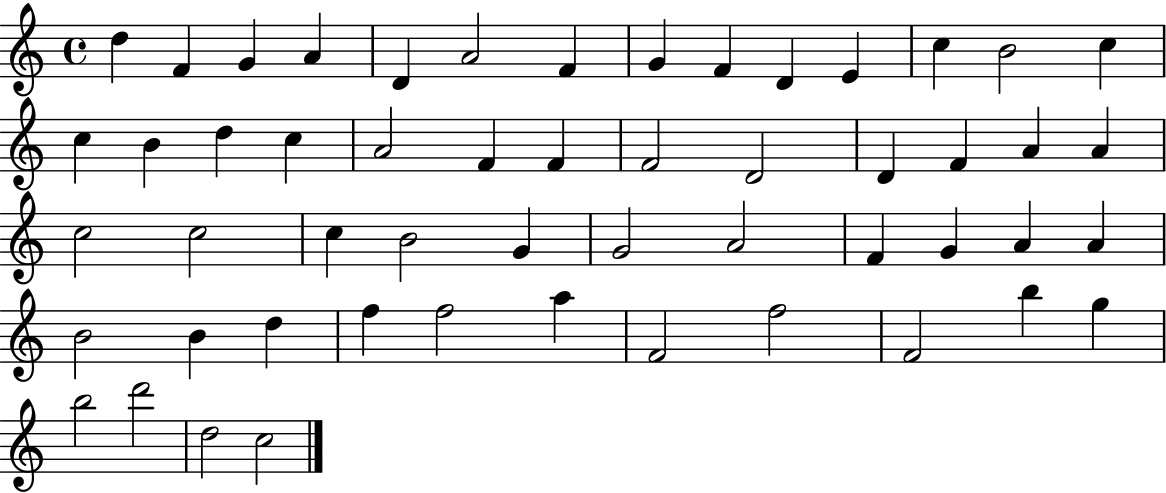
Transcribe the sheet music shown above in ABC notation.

X:1
T:
M:C
L:1/8
K:C
d2 F2 G2 A2 | D2 A4 F2 | G2 F2 D2 E2 | c2 B4 c2 |
c2 B2 d2 c2 | A4 F2 F2 | F4 D4 | D2 F2 A2 A2 |
c4 c4 | c2 B4 G2 | G4 A4 | F2 G2 A2 A2 |
B4 B2 d2 | f2 f4 a2 | F4 f4 | F4 b2 g2 |
b4 d'4 | d4 c4 |]